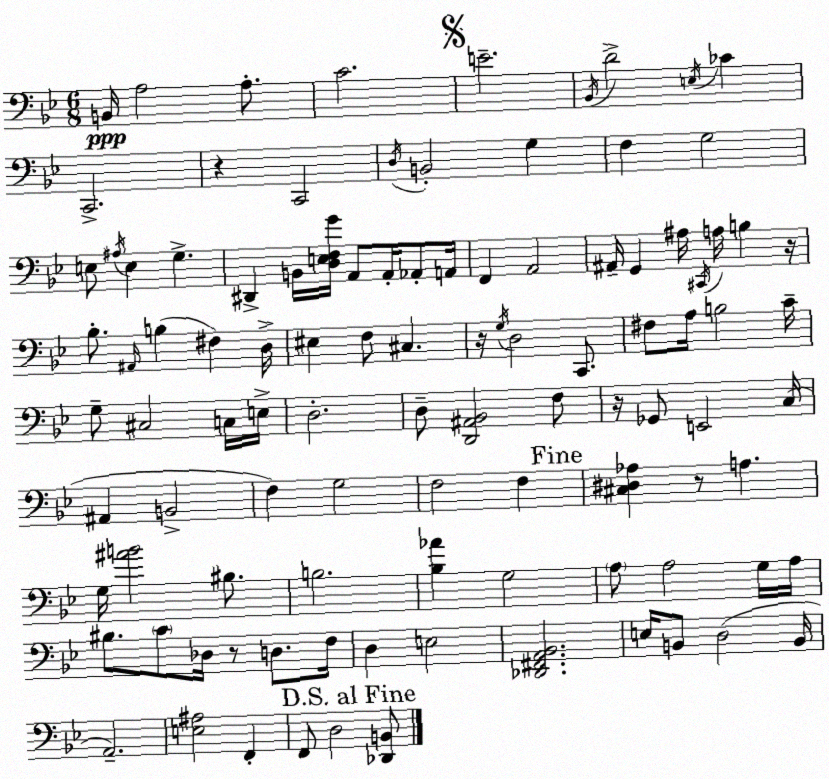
X:1
T:
M:6/8
L:1/8
K:Bb clef=bass
!ppp!=B,,/2 A,4 .A,3/2 | C6 !segno!| !tenuto!=E6 | {/B,,/2} !accent!D4 {/=E,/2} _C2 |
!accent!C,,6 | z2 C,,4 | {/D,/2} .=B,,4 G,2 | F,2 G,4 |
=E, {/^A,/2} =E,2 !accent!G,3 | !accent!^D,,2 =B,,/2 [=D,=E,F,G]/2 A,, .A,,/2 ._A,, =A,,/2 | F,,2 A,,4 | !tenuto!^A,,/2 G,,2 ^A,/2 {/^C,,/2} =A,/2 =B,2 z/2 |
.B,3/2 {^A,,/2} (=B,2 ^F,2) !accent!D,/2 | ^E,2 F, ^C,3 | z/2 {/G,/2} D,4 C,,3/2 | ^F, A,/2 =B,4 !tenuto!C/2 |
!tenuto!G, ^C,4 =C,/2 !accent!=E,/2 | .D,6 | !tenuto!D, [D,,^A,,B,,]4 F, | z/2 _G,, =E,,4 (C,/2 |
^A,,2 !accent!=B,,4 | F,2) G,4 | F,4 F,2 "^Fine"| [^C,^D,_A,]2 z =A,3 |
G,/2 [^A=B]4 ^B,3/2 | =B,6 | [B,_A]2 G,4 | A, A,4 G,/2 A,/2 |
^B,3/2 C _D,/2 z =D,3/2 F,/2 | D,2 =E,4 | [_D,,^F,,A,,B,,]6 | =E,/2 =B,, (D,4 =B,,/2 |
!tenuto!A,,6) | [=E,^A,]4 .F,,2 | F,, D,4 [_D,,=B,,] "^D.S. al Fine"|]